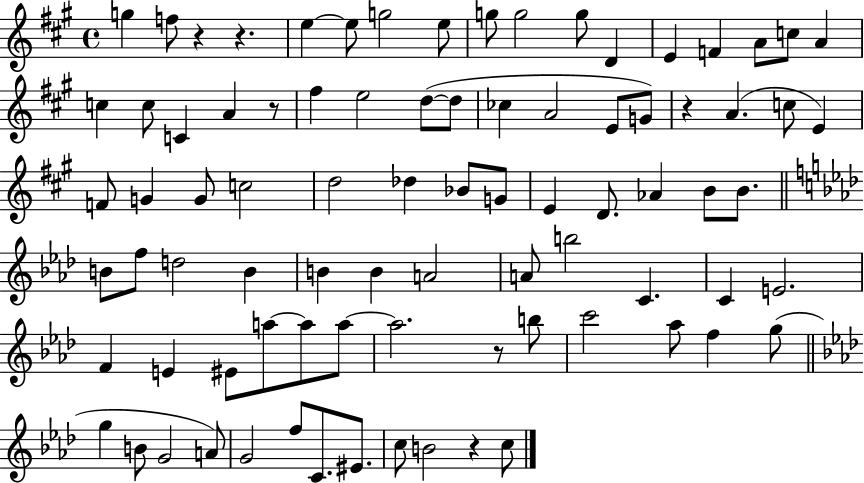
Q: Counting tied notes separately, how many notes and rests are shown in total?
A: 84